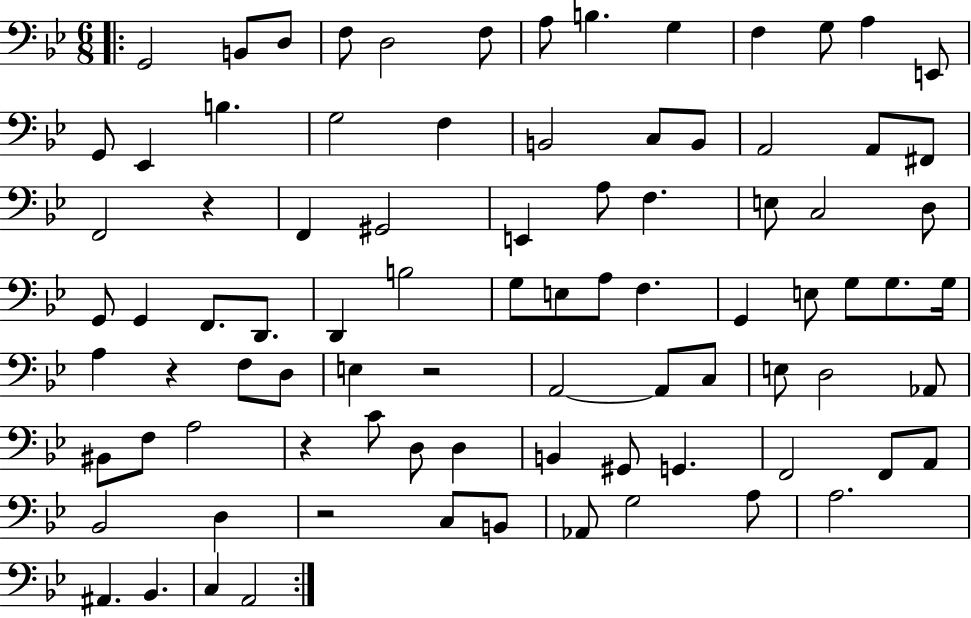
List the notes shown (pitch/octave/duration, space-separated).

G2/h B2/e D3/e F3/e D3/h F3/e A3/e B3/q. G3/q F3/q G3/e A3/q E2/e G2/e Eb2/q B3/q. G3/h F3/q B2/h C3/e B2/e A2/h A2/e F#2/e F2/h R/q F2/q G#2/h E2/q A3/e F3/q. E3/e C3/h D3/e G2/e G2/q F2/e. D2/e. D2/q B3/h G3/e E3/e A3/e F3/q. G2/q E3/e G3/e G3/e. G3/s A3/q R/q F3/e D3/e E3/q R/h A2/h A2/e C3/e E3/e D3/h Ab2/e B#2/e F3/e A3/h R/q C4/e D3/e D3/q B2/q G#2/e G2/q. F2/h F2/e A2/e Bb2/h D3/q R/h C3/e B2/e Ab2/e G3/h A3/e A3/h. A#2/q. Bb2/q. C3/q A2/h